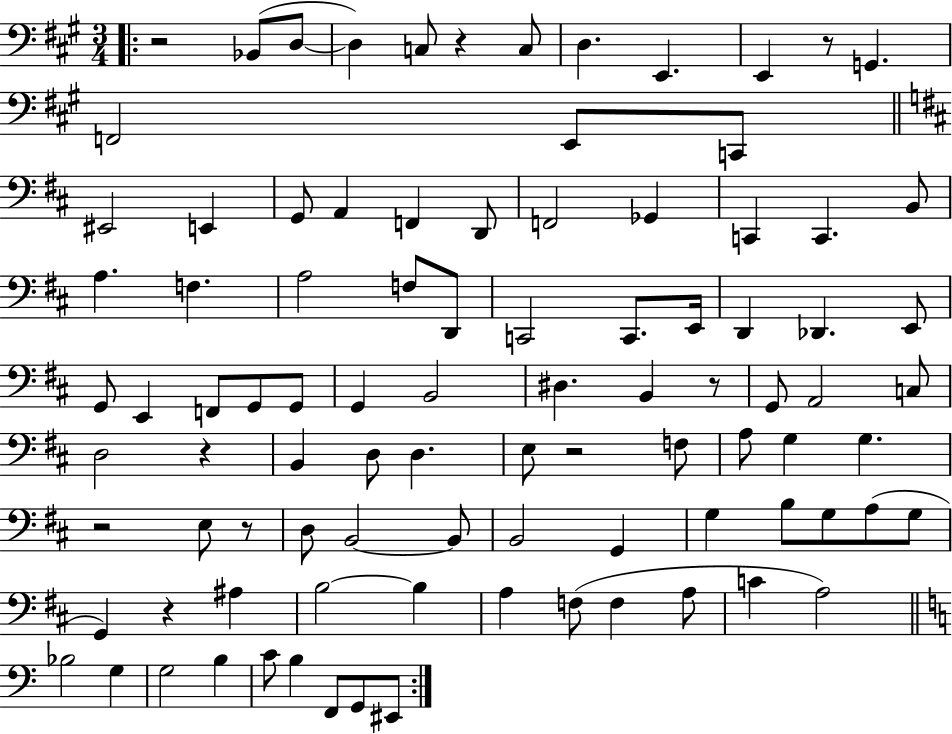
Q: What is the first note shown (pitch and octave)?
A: Bb2